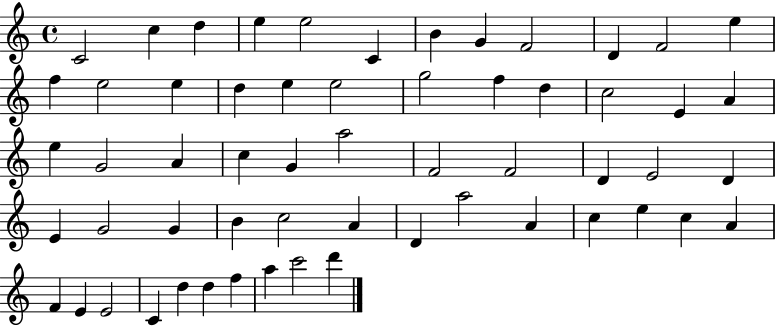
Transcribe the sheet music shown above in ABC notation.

X:1
T:
M:C
L:1/8
K:C
C4 c2 d2 | e2 e4 C2 | B2 G2 F4 | D2 F4 e2 |
f2 e4 e2 | d2 e2 e4 | g4 f2 d2 | c4 E2 A2 |
e2 G4 A2 | c2 G2 a4 | F4 F4 | D2 E4 D2 |
E2 G4 G2 | B2 c4 A2 | D2 a4 A2 | c2 e2 c2 A2 |
F2 E2 E4 | C2 d2 d2 f2 | a2 c'4 d'2 |]